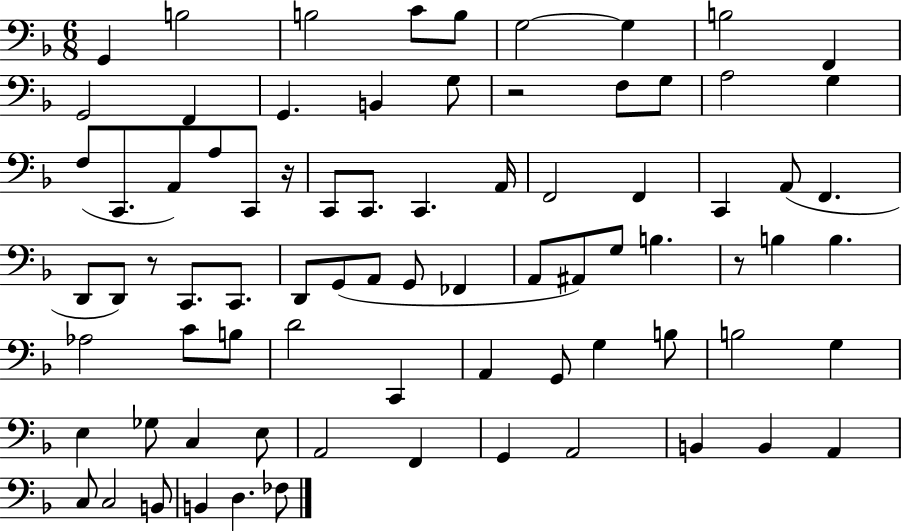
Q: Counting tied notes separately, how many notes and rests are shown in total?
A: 79